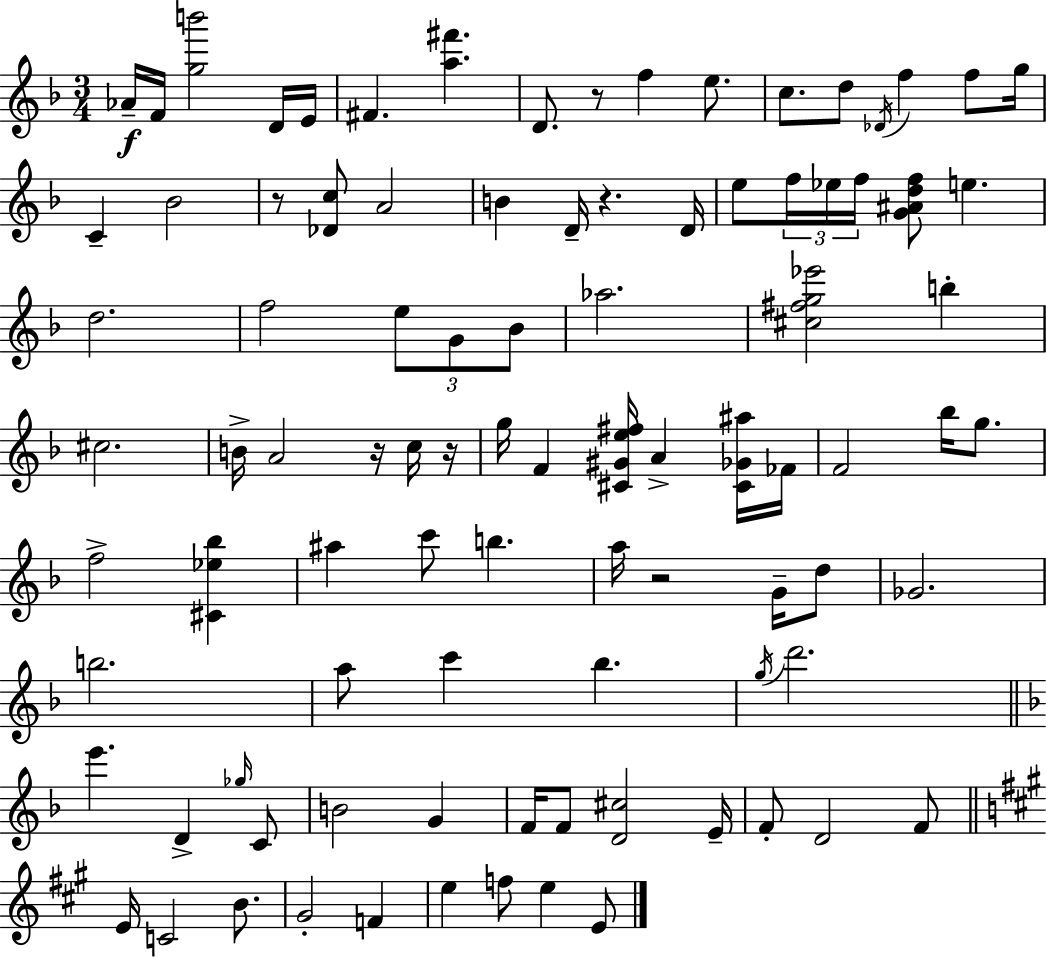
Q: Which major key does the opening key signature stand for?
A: F major